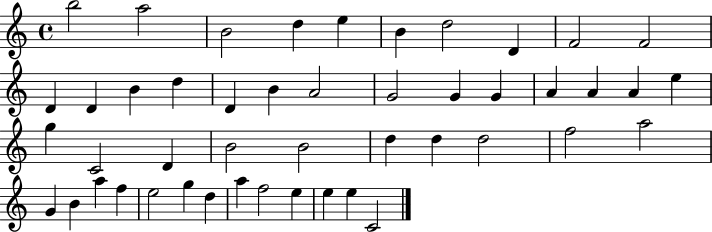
X:1
T:
M:C
L:1/8
K:C
b4 a4 | B4 d2 e2 | B2 d4 D2 | F4 F4 |
D2 D2 B2 d2 | D2 B2 A4 | G4 G2 G2 | A2 A2 A2 e2 |
g2 C4 D2 | B4 B4 | d2 d2 d4 | f4 a4 |
G2 B2 a2 f2 | e4 g2 d2 | a2 f4 e2 | e2 e2 C4 |]